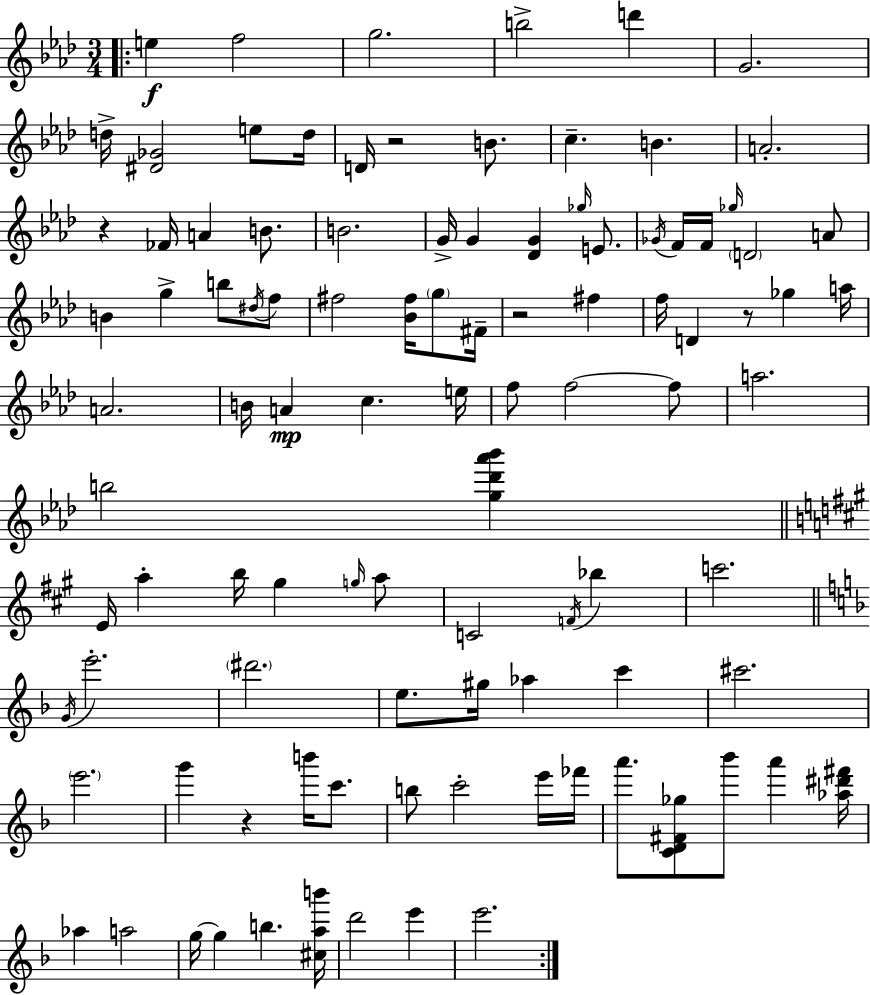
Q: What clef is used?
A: treble